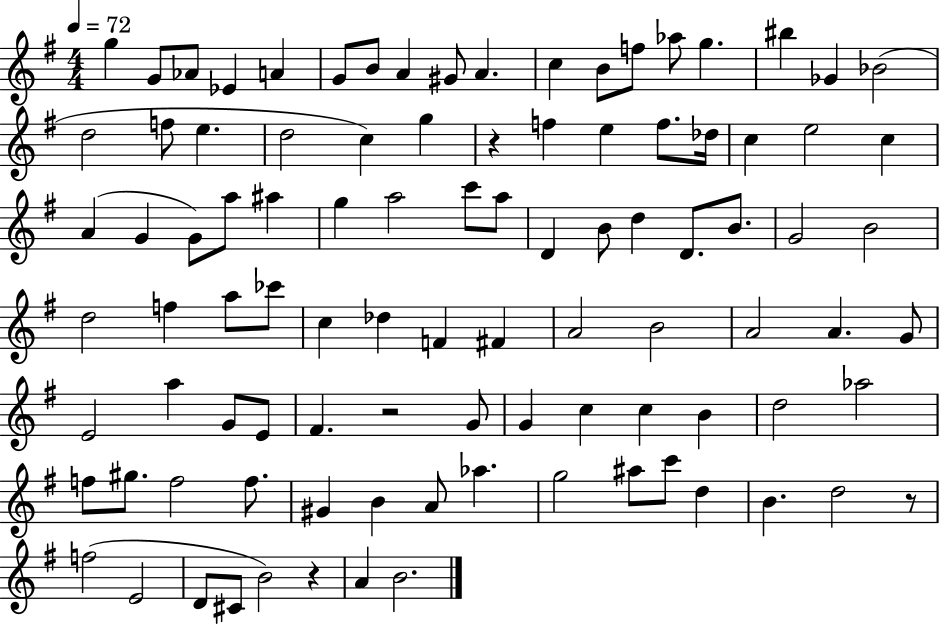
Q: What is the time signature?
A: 4/4